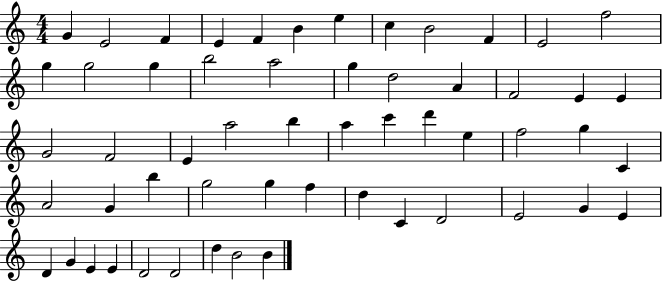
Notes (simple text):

G4/q E4/h F4/q E4/q F4/q B4/q E5/q C5/q B4/h F4/q E4/h F5/h G5/q G5/h G5/q B5/h A5/h G5/q D5/h A4/q F4/h E4/q E4/q G4/h F4/h E4/q A5/h B5/q A5/q C6/q D6/q E5/q F5/h G5/q C4/q A4/h G4/q B5/q G5/h G5/q F5/q D5/q C4/q D4/h E4/h G4/q E4/q D4/q G4/q E4/q E4/q D4/h D4/h D5/q B4/h B4/q